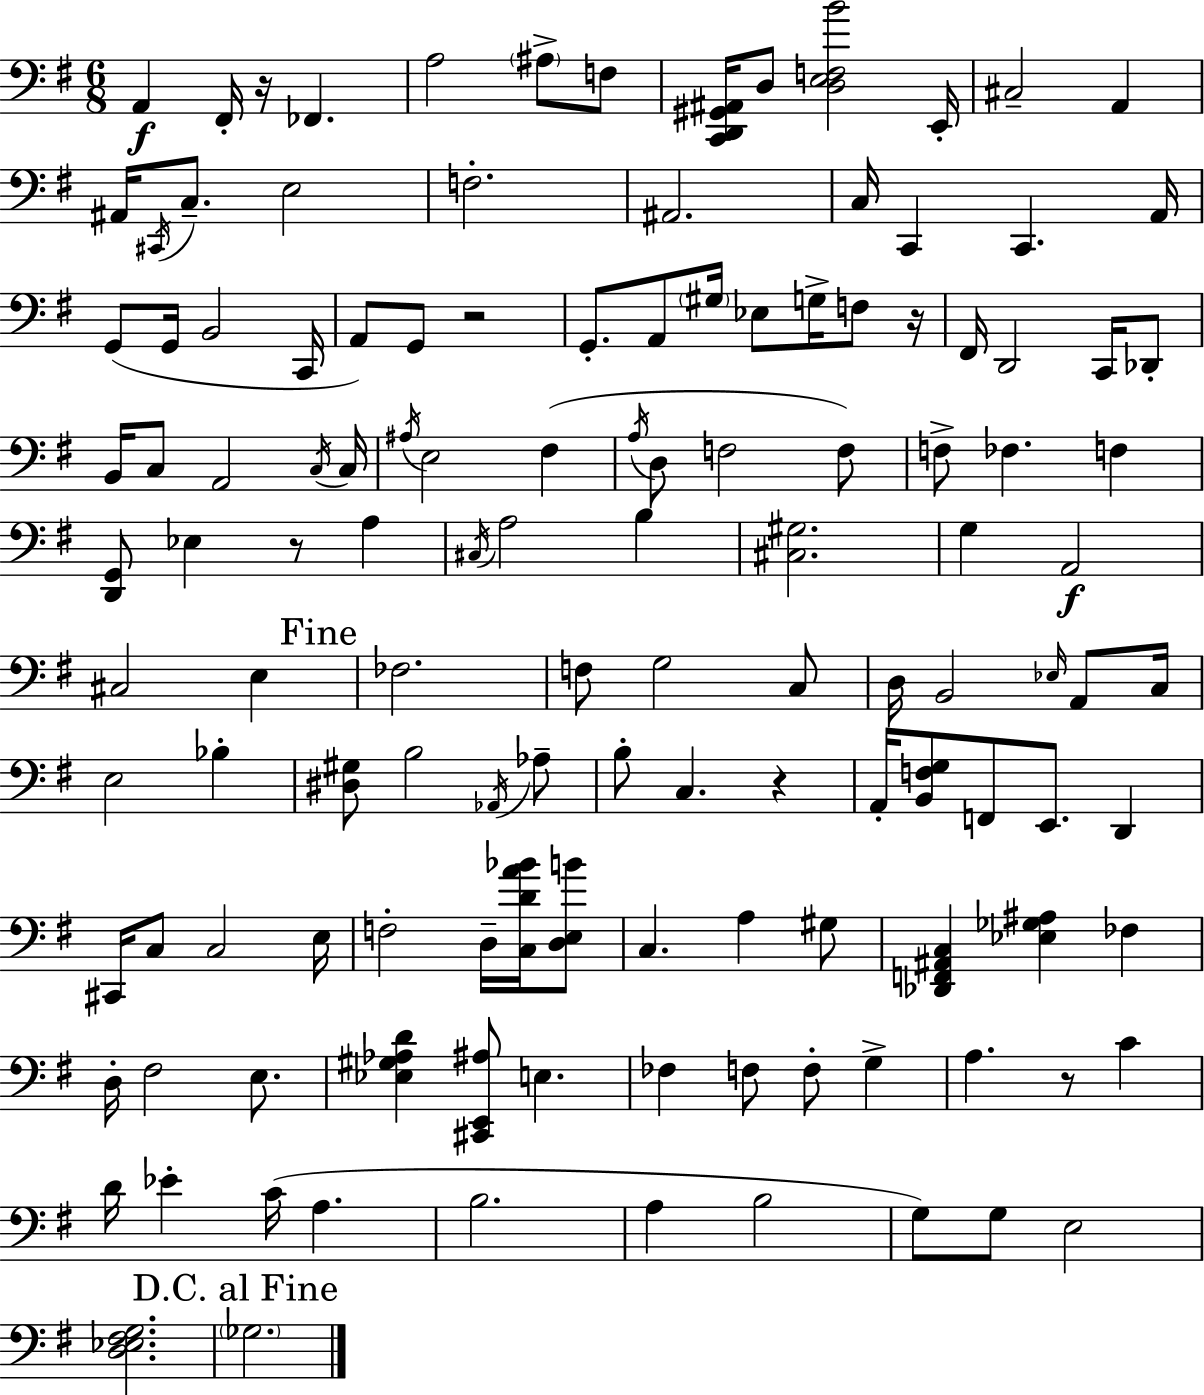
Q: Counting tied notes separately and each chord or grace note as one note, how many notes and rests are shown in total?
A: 130